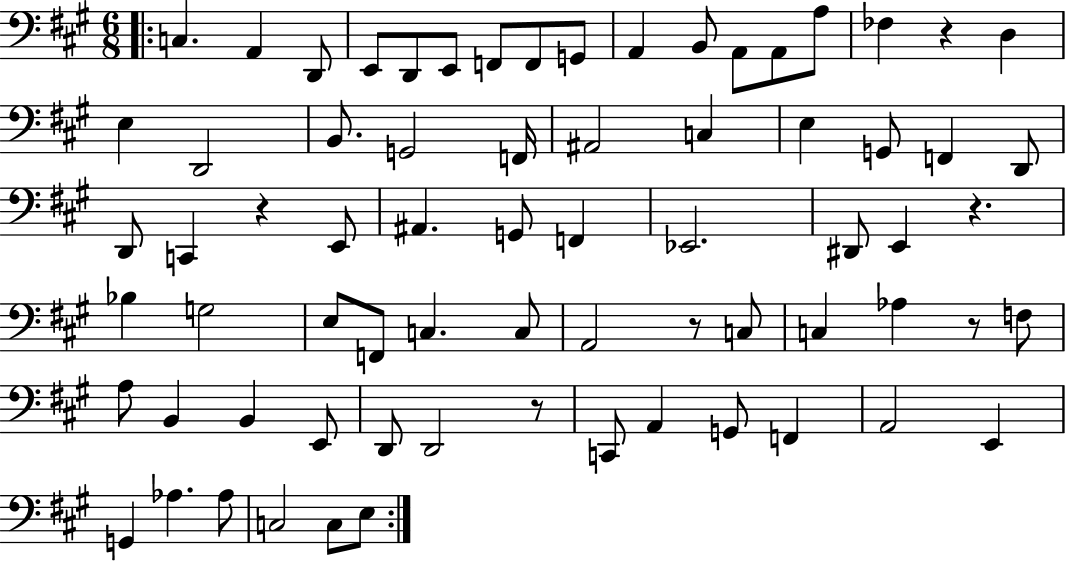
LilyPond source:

{
  \clef bass
  \numericTimeSignature
  \time 6/8
  \key a \major
  \repeat volta 2 { \bar ".|:" c4. a,4 d,8 | e,8 d,8 e,8 f,8 f,8 g,8 | a,4 b,8 a,8 a,8 a8 | fes4 r4 d4 | \break e4 d,2 | b,8. g,2 f,16 | ais,2 c4 | e4 g,8 f,4 d,8 | \break d,8 c,4 r4 e,8 | ais,4. g,8 f,4 | ees,2. | dis,8 e,4 r4. | \break bes4 g2 | e8 f,8 c4. c8 | a,2 r8 c8 | c4 aes4 r8 f8 | \break a8 b,4 b,4 e,8 | d,8 d,2 r8 | c,8 a,4 g,8 f,4 | a,2 e,4 | \break g,4 aes4. aes8 | c2 c8 e8 | }
}